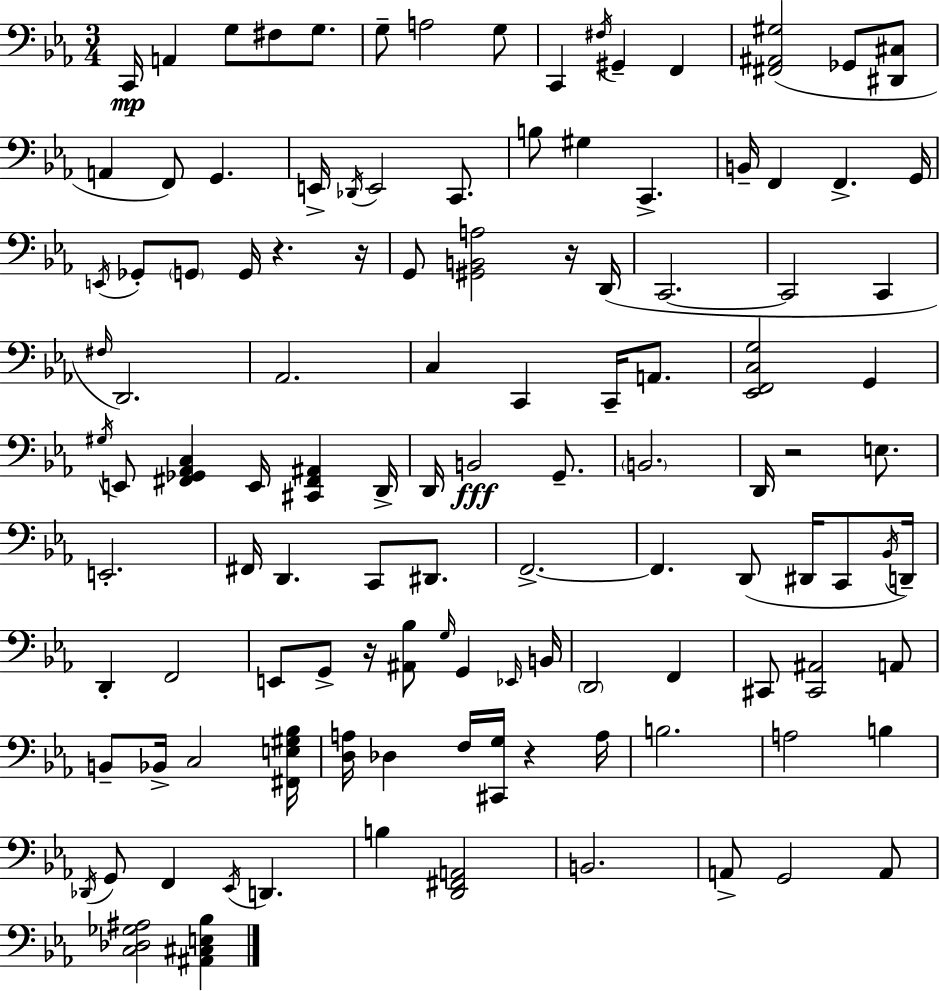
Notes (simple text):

C2/s A2/q G3/e F#3/e G3/e. G3/e A3/h G3/e C2/q {F#3/s} G#2/q F2/q [F#2,A#2,G#3]/h Gb2/e [D#2,C#3]/e A2/q F2/e G2/q. E2/s {Db2/s} E2/h C2/e. B3/e G#3/q C2/q. B2/s F2/q F2/q. G2/s {E2/s} Gb2/e G2/e G2/s R/q. R/s G2/e [G#2,B2,A3]/h R/s D2/s C2/h. C2/h C2/q {F#3/s} D2/h. Ab2/h. C3/q C2/q C2/s A2/e. [Eb2,F2,C3,G3]/h G2/q {G#3/s} E2/e [F#2,Gb2,Ab2,C3]/q E2/s [C#2,F#2,A#2]/q D2/s D2/s B2/h G2/e. B2/h. D2/s R/h E3/e. E2/h. F#2/s D2/q. C2/e D#2/e. F2/h. F2/q. D2/e D#2/s C2/e {Bb2/s} D2/s D2/q F2/h E2/e G2/e R/s [A#2,Bb3]/e {G3/s} G2/q {Eb2/s} B2/s D2/h F2/q C#2/e [C#2,A#2]/h A2/e B2/e Bb2/s C3/h [F#2,E3,G#3,Bb3]/s [D3,A3]/s Db3/q F3/s [C#2,G3]/s R/q A3/s B3/h. A3/h B3/q {Db2/s} G2/e F2/q {Eb2/s} D2/q. B3/q [D2,F#2,A2]/h B2/h. A2/e G2/h A2/e [C3,Db3,Gb3,A#3]/h [A#2,C#3,E3,Bb3]/q